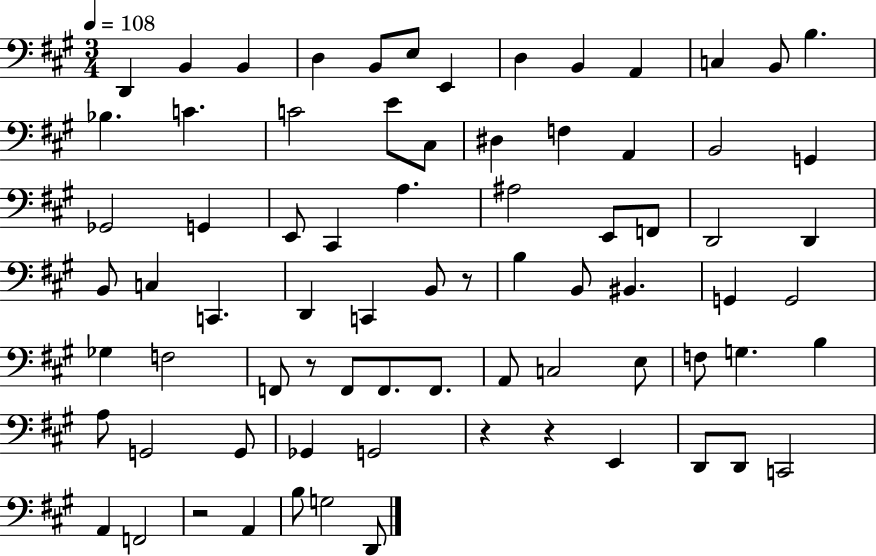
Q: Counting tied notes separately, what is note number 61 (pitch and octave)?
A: G2